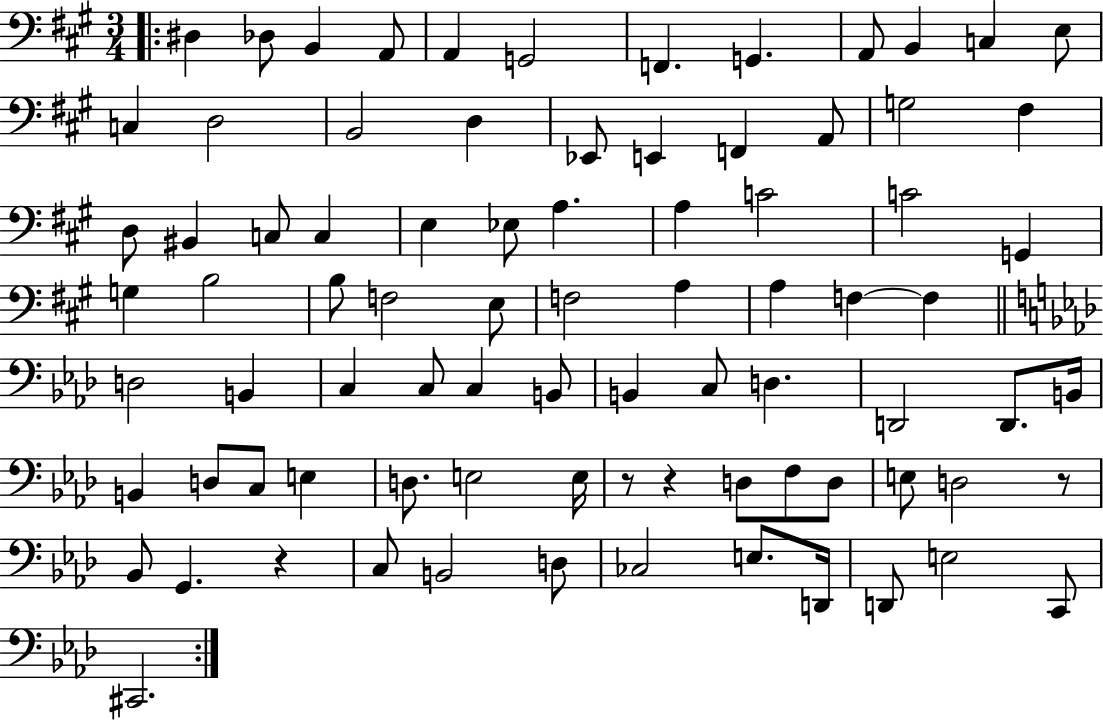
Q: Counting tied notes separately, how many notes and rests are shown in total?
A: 83